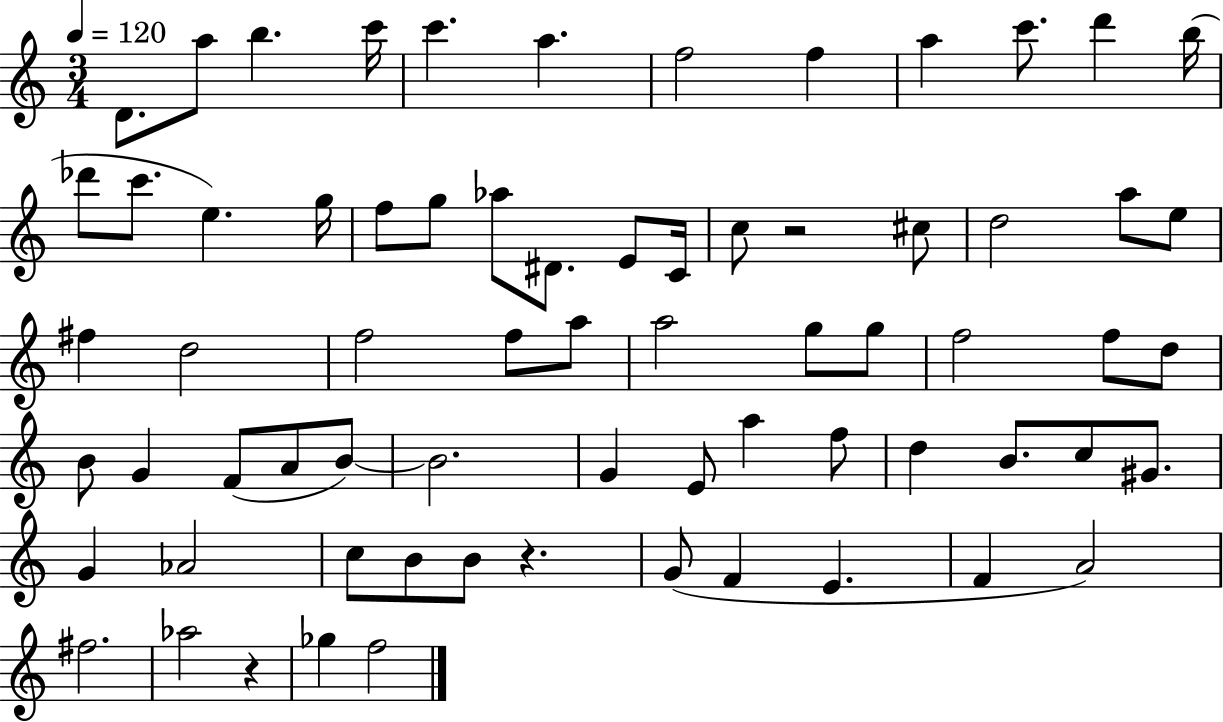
X:1
T:
M:3/4
L:1/8
Q:1/4=120
K:C
D3/2 a b3 c'/2 | c'3 a3 | f4 f2 | a2 c'3/2 d'2 (b/2 |
_d' c'3/2 e3) g/2 | f g _a ^D3/2 E C/2 | c z4 ^c | d4 a e |
^f2 d4 | f4 f a | a4 g g | f4 f d |
B G2 (F A B-) | B6 | G2 E a2 f | d2 B3/2 c ^G3/2 |
G2 _A4 | c B B z3 | (G F2 E3 | F2 A4) |
^f6 | _a4 z2 | _g2 f4 |]